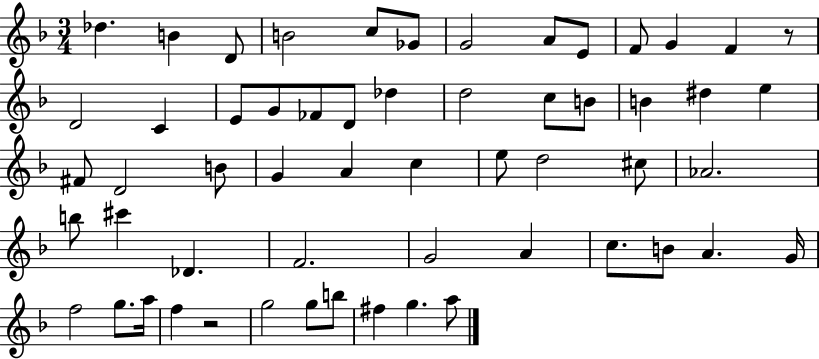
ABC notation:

X:1
T:
M:3/4
L:1/8
K:F
_d3 =B2 =D | =B4 c _G | G4 A E | F G2 F2 z |
D4 C2 | E G _F D _d2 | d4 c =B | =B2 ^d2 e2 |
^F D4 =B | G2 A2 c2 | e d4 ^c | _A6 |
=b ^c'2 _D3 | F6 | G4 A2 | c3/2 =B A3 G/2 |
f4 g3/2 a/2 | f2 z4 | g4 g =b | ^f2 g3 a |]